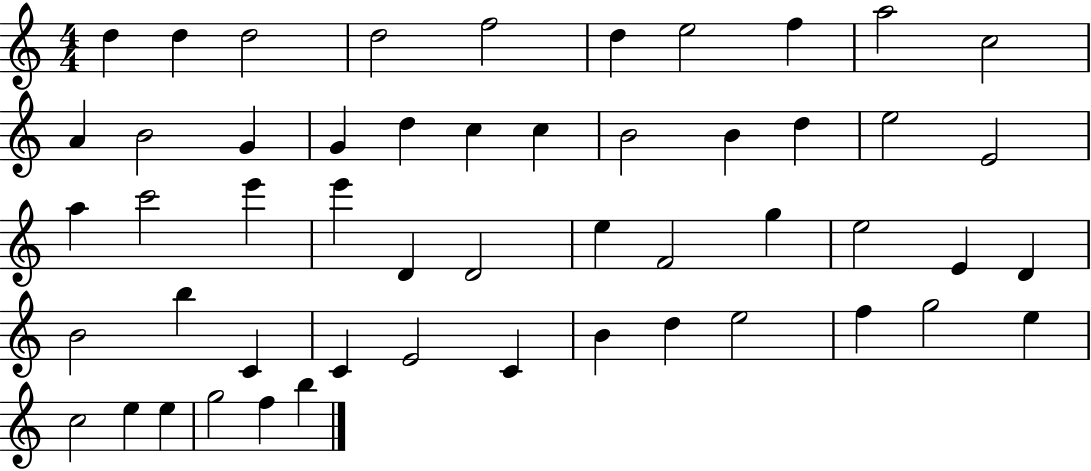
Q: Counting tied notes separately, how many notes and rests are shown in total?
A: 52